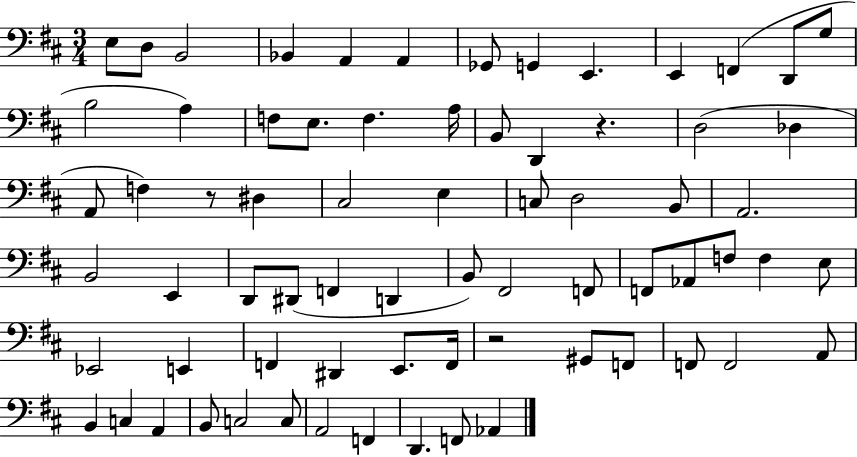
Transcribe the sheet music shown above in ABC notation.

X:1
T:
M:3/4
L:1/8
K:D clef=bass
E, D, B,,4 | _B,,2 A,,2 A,,2 | _G,, =G,,2 E,,3 | E,,2 (=F,,2 D,, G, |
B,4 A,2) | =F, E,3/2 =F,3 A,/2 | B,, D,,2 z3 | (D,4 _D,2 |
A,, =F,2) z ^D,2 | C,4 E,2 | =C, D,4 B,, | A,,6 |
B,,4 E,,2 | D,, (^D,, =F,,2 =D,,2 | B,,) F,,4 =F,, | =F,, _A,, =F, =F,2 E, |
_E,,4 =E,,2 | =F,,2 ^D,,2 E,,3/2 =F,,/2 | z4 ^G,, =F,, | =F,, =F,,4 A,, |
B,,2 =C,2 A,,2 | B,, =C,4 =C, | A,,4 =F,,2 | D,,3 =F,, _A,,2 |]